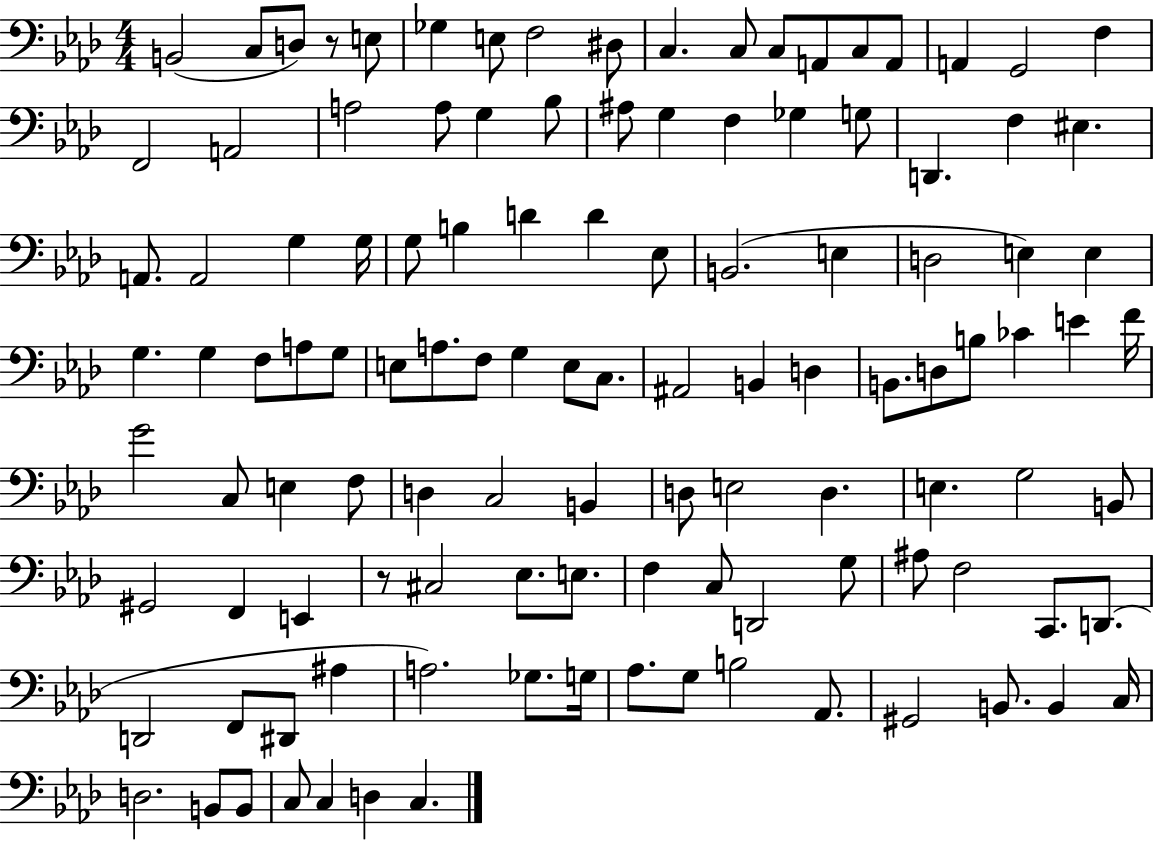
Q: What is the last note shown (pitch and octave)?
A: C3